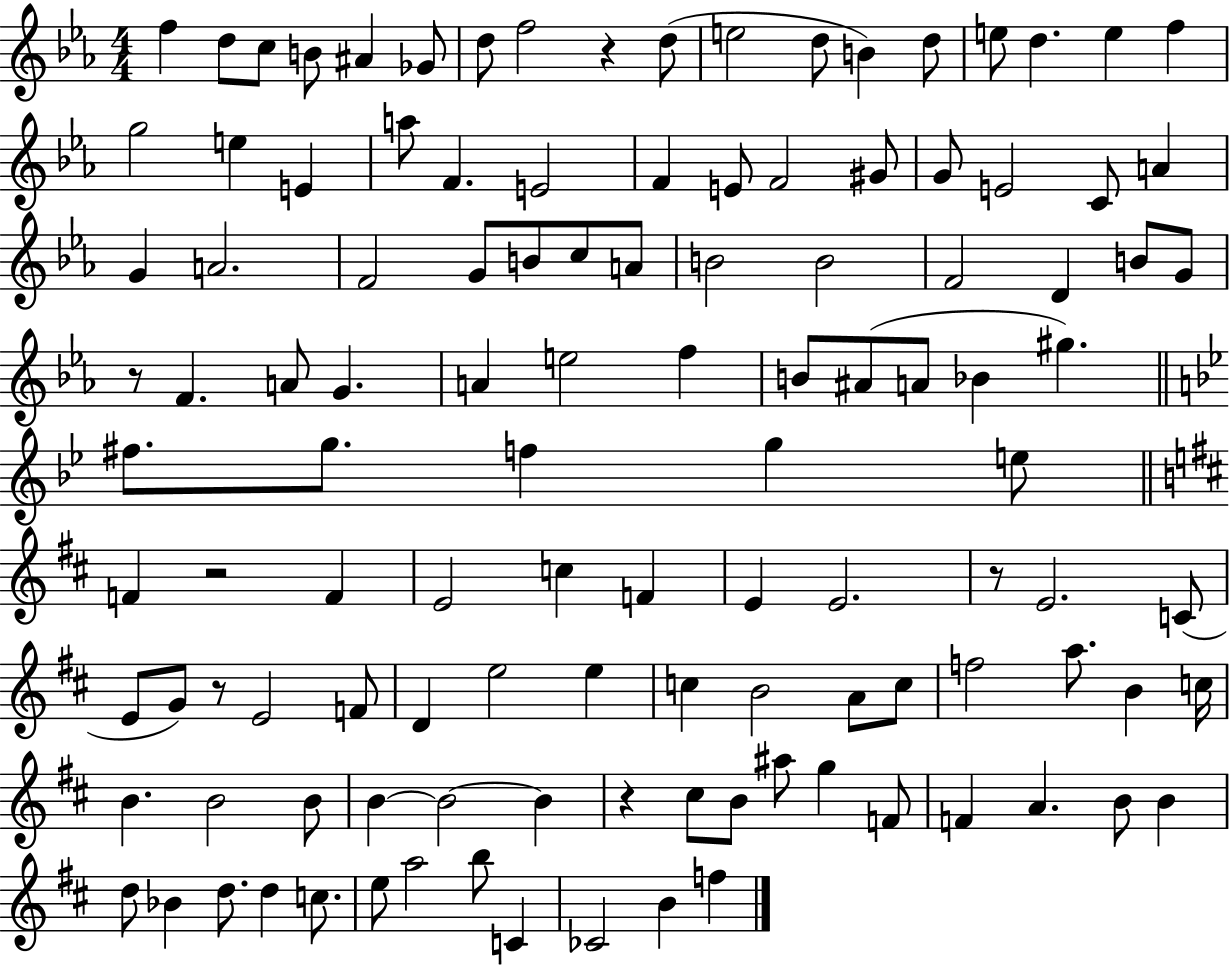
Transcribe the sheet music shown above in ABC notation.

X:1
T:
M:4/4
L:1/8
K:Eb
f2 d c =B ^A2 _G | d f4 z2 (d | =e4 d =B2) d | =e d3 =e2 f2 |
g4 =e2 =E2 | =a F3 =E4 | F2 =E F4 ^G | G =E4 C =A2 |
G2 =A6 | F4 G =B c =A | =B4 =B4 | F4 D2 =B G |
z F3 =A G3 | =A2 =e4 f2 | =B (^A =A _B2 ^g3) ||
K:Bb
^f3/2 g3/2 =f2 g2 =e ||
K:D
=F2 z4 =F2 | E4 =c2 =F2 | E2 E6 | z E6 (=C |
E G) z E4 =F | D2 e4 e2 | =c2 B4 A =c | =f4 a3/2 B2 =c/2 |
B3 B4 B | B2- B4- B2 | z2 c B ^a g2 =F | =F2 A3 B B2 |
d _B2 d3/2 d2 =c3/2 | e a4 b =C2 | _C4 B2 =f2 |]